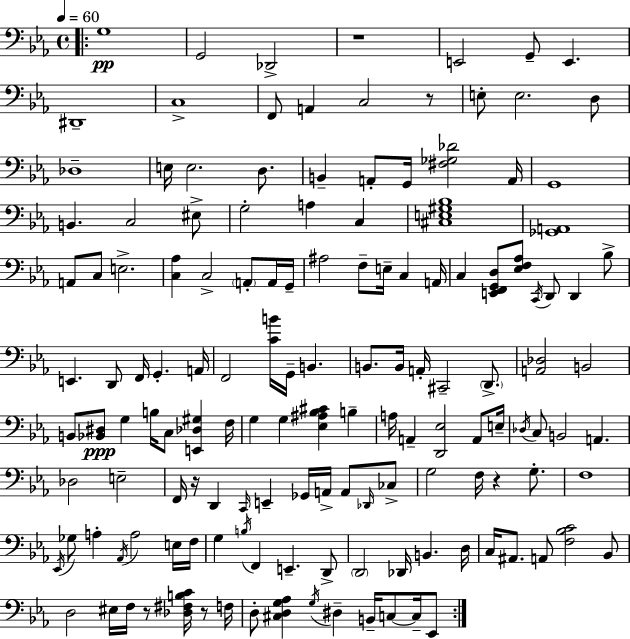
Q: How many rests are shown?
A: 6